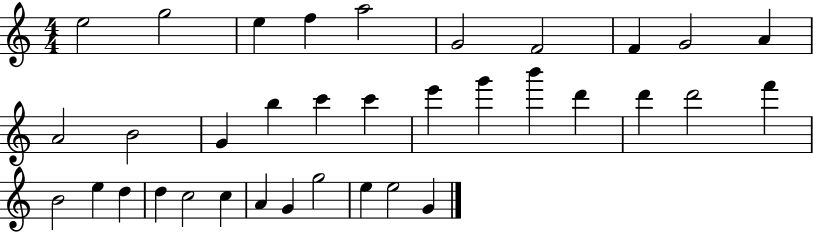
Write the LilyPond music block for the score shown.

{
  \clef treble
  \numericTimeSignature
  \time 4/4
  \key c \major
  e''2 g''2 | e''4 f''4 a''2 | g'2 f'2 | f'4 g'2 a'4 | \break a'2 b'2 | g'4 b''4 c'''4 c'''4 | e'''4 g'''4 b'''4 d'''4 | d'''4 d'''2 f'''4 | \break b'2 e''4 d''4 | d''4 c''2 c''4 | a'4 g'4 g''2 | e''4 e''2 g'4 | \break \bar "|."
}